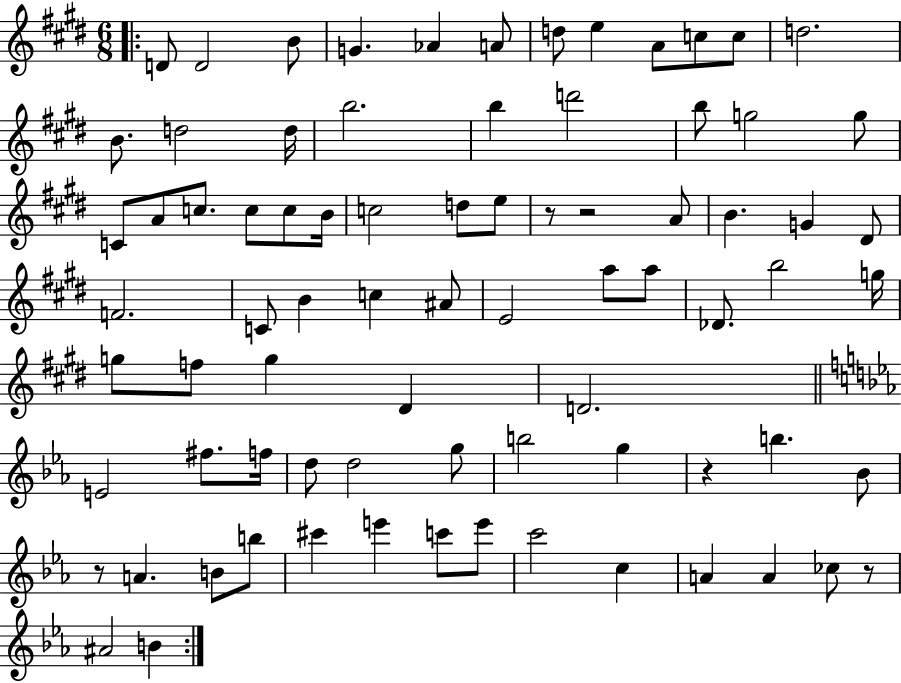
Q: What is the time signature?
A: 6/8